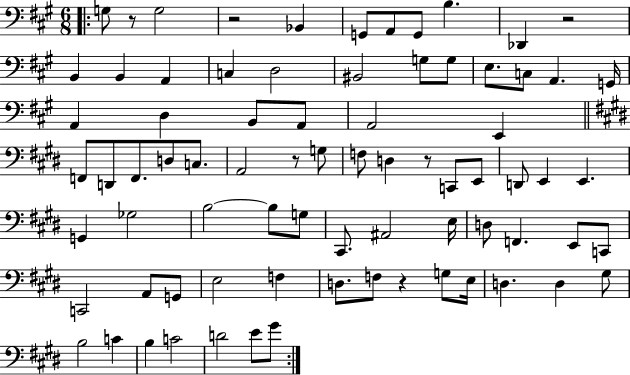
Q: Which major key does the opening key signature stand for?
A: A major